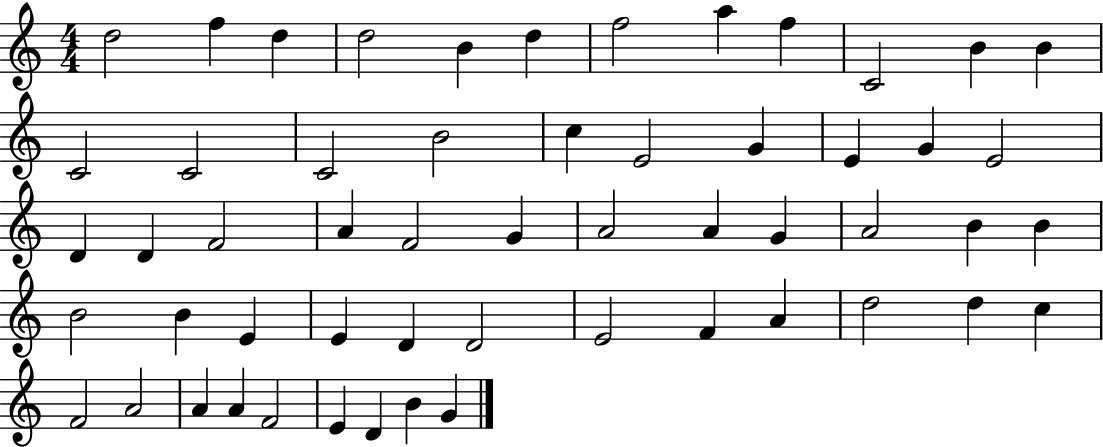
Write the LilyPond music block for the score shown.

{
  \clef treble
  \numericTimeSignature
  \time 4/4
  \key c \major
  d''2 f''4 d''4 | d''2 b'4 d''4 | f''2 a''4 f''4 | c'2 b'4 b'4 | \break c'2 c'2 | c'2 b'2 | c''4 e'2 g'4 | e'4 g'4 e'2 | \break d'4 d'4 f'2 | a'4 f'2 g'4 | a'2 a'4 g'4 | a'2 b'4 b'4 | \break b'2 b'4 e'4 | e'4 d'4 d'2 | e'2 f'4 a'4 | d''2 d''4 c''4 | \break f'2 a'2 | a'4 a'4 f'2 | e'4 d'4 b'4 g'4 | \bar "|."
}